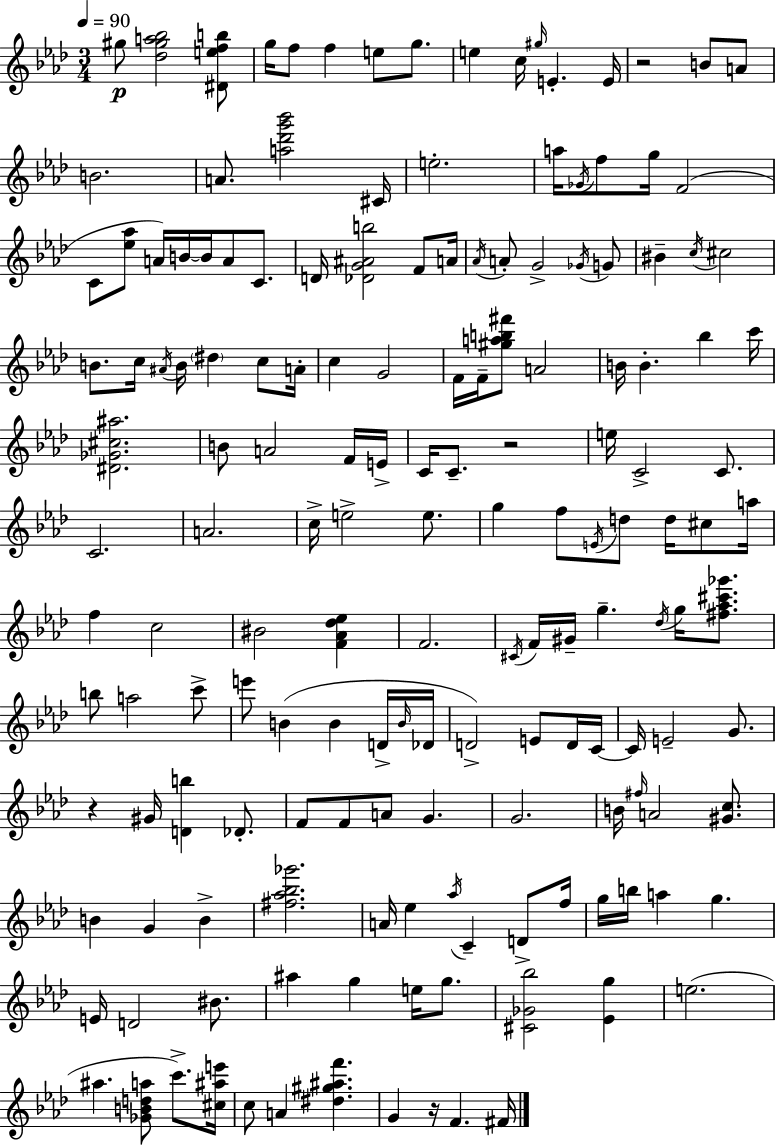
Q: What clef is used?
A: treble